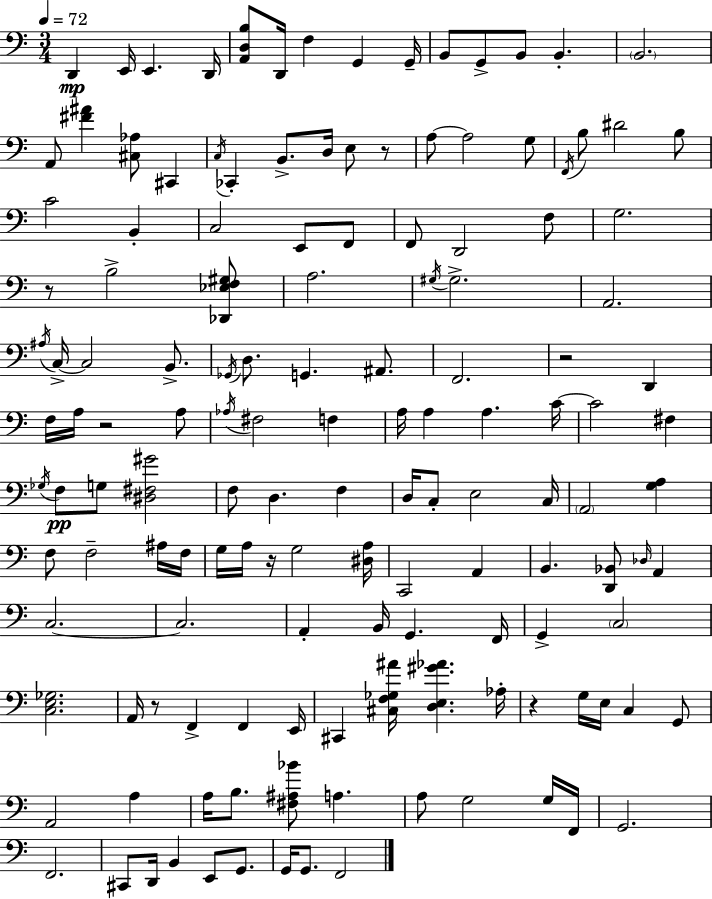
{
  \clef bass
  \numericTimeSignature
  \time 3/4
  \key c \major
  \tempo 4 = 72
  d,4\mp e,16 e,4. d,16 | <a, d b>8 d,16 f4 g,4 g,16-- | b,8 g,8-> b,8 b,4.-. | \parenthesize b,2. | \break a,8 <fis' ais'>4 <cis aes>8 cis,4 | \acciaccatura { c16 } ces,4-. b,8.-> d16 e8 r8 | a8~ a2 g8 | \acciaccatura { f,16 } b8 dis'2 b8 | \break c'2 b,4-. | c2 e,8 f,8 | f,8 d,2 f8 | g2. | \break r8 b2-> <des, ees f gis>8 | a2. | \acciaccatura { gis16 } gis2.-> | a,2. | \break \acciaccatura { ais16 } c16->~ c2 b,8.-> | \acciaccatura { ges,16 } d8. g,4. ais,8. | f,2. | r2 d,4 | \break f16 a16 r2 a8 | \acciaccatura { aes16 } fis2 f4 | a16 a4 a4. c'16~ | c'2 fis4 | \break \acciaccatura { ges16 }\pp f8 g8 <dis fis gis'>2 | f8 d4. f4 | d16 c8-. e2 c16 | \parenthesize a,2 <g a>4 | \break f8 f2-- ais16 f16 | g16 a16 r16 g2 <dis a>16 | c,2 a,4 | b,4. <d, bes,>8 \grace { des16 } a,4 | \break c2.~ | c2. | a,4-. b,16 g,4. f,16 | g,4-> \parenthesize c2 | \break <c e ges>2. | a,16 r8 f,4-> f,4 e,16 | cis,4 <cis f ges ais'>16 <d e gis' aes'>4. aes16-. | r4 g16 e16 c4 g,8 | \break a,2 a4 | a16 b8. <fis ais bes'>8 a4. | a8 g2 g16 f,16 | g,2. | \break f,2. | cis,8 d,16 b,4 e,8 g,8. | g,16 g,8. f,2 | \bar "|."
}